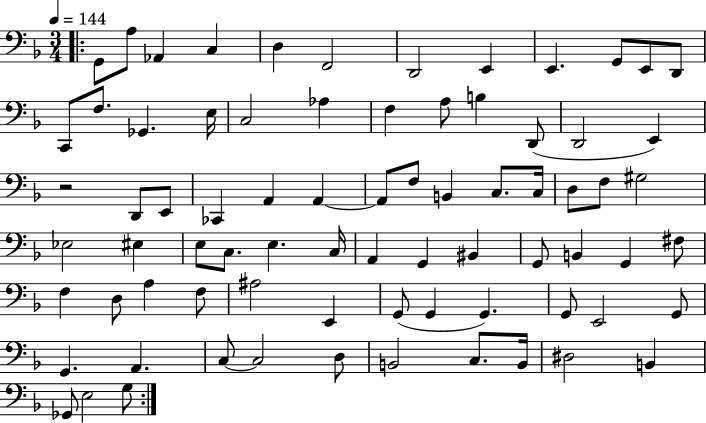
{
  \clef bass
  \numericTimeSignature
  \time 3/4
  \key f \major
  \tempo 4 = 144
  \repeat volta 2 { \bar ".|:" g,8 a8 aes,4 c4 | d4 f,2 | d,2 e,4 | e,4. g,8 e,8 d,8 | \break c,8 f8. ges,4. e16 | c2 aes4 | f4 a8 b4 d,8( | d,2 e,4) | \break r2 d,8 e,8 | ces,4 a,4 a,4~ | a,8 f8 b,4 c8. c16 | d8 f8 gis2 | \break ees2 eis4 | e8 c8. e4. c16 | a,4 g,4 bis,4 | g,8 b,4 g,4 fis8 | \break f4 d8 a4 f8 | ais2 e,4 | g,8( g,4 g,4.) | g,8 e,2 g,8 | \break g,4. a,4. | c8~ c2 d8 | b,2 c8. b,16 | dis2 b,4 | \break ges,8 e2 g8 | }
}